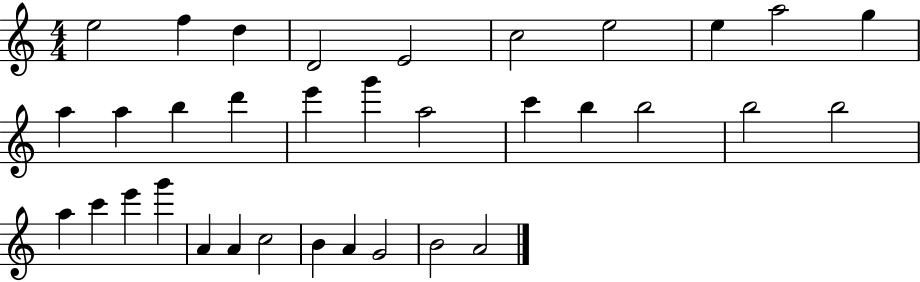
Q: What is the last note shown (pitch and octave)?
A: A4